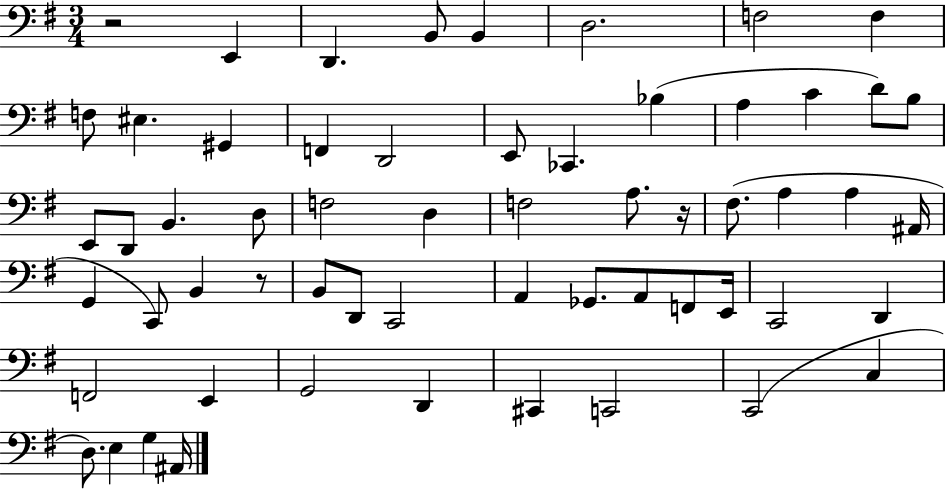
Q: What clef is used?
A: bass